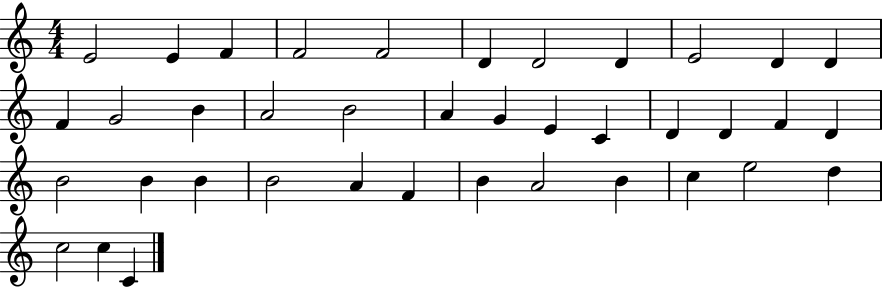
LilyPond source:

{
  \clef treble
  \numericTimeSignature
  \time 4/4
  \key c \major
  e'2 e'4 f'4 | f'2 f'2 | d'4 d'2 d'4 | e'2 d'4 d'4 | \break f'4 g'2 b'4 | a'2 b'2 | a'4 g'4 e'4 c'4 | d'4 d'4 f'4 d'4 | \break b'2 b'4 b'4 | b'2 a'4 f'4 | b'4 a'2 b'4 | c''4 e''2 d''4 | \break c''2 c''4 c'4 | \bar "|."
}